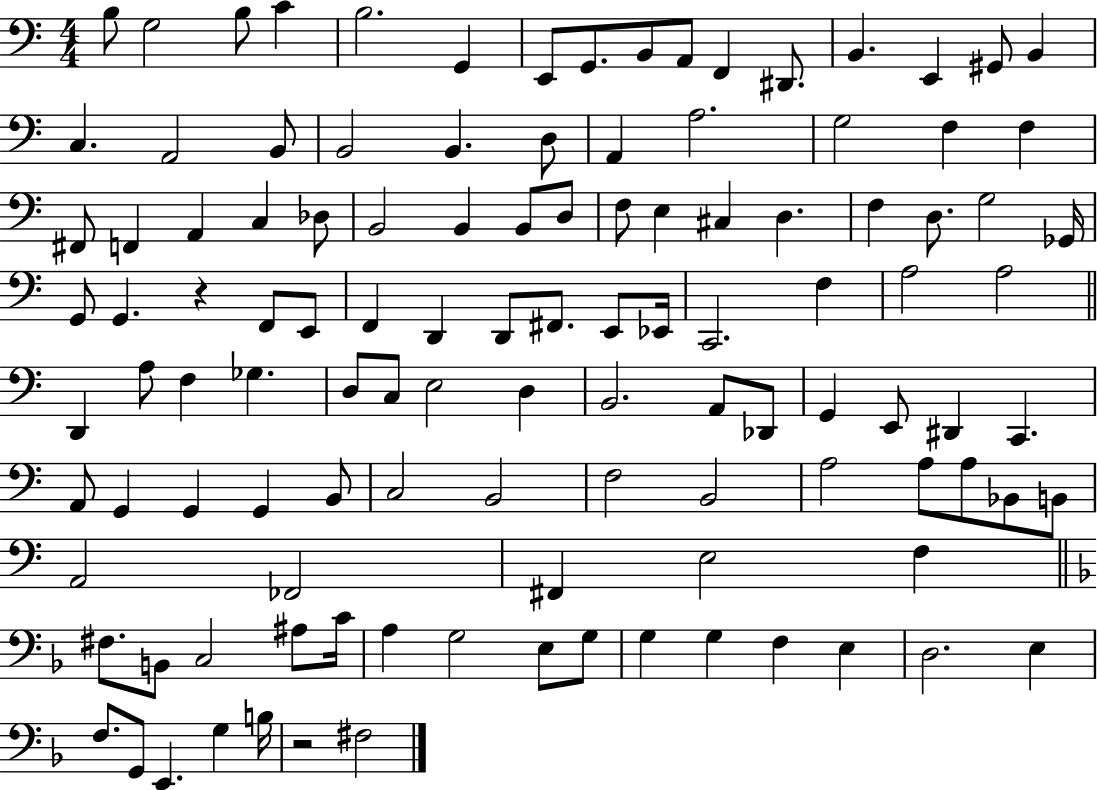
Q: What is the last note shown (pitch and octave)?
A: F#3